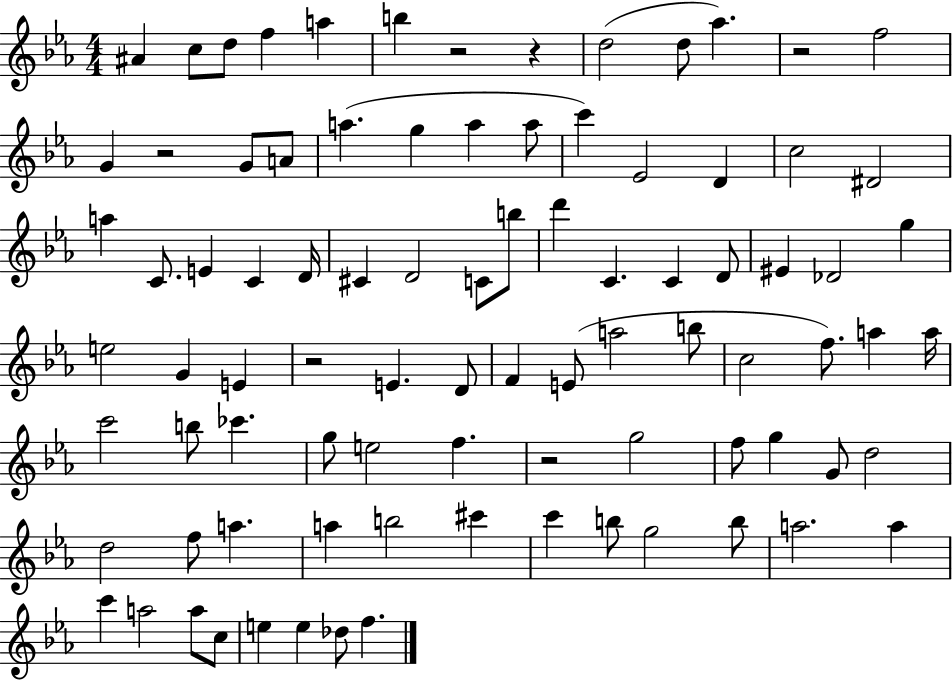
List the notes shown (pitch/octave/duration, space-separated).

A#4/q C5/e D5/e F5/q A5/q B5/q R/h R/q D5/h D5/e Ab5/q. R/h F5/h G4/q R/h G4/e A4/e A5/q. G5/q A5/q A5/e C6/q Eb4/h D4/q C5/h D#4/h A5/q C4/e. E4/q C4/q D4/s C#4/q D4/h C4/e B5/e D6/q C4/q. C4/q D4/e E#4/q Db4/h G5/q E5/h G4/q E4/q R/h E4/q. D4/e F4/q E4/e A5/h B5/e C5/h F5/e. A5/q A5/s C6/h B5/e Cb6/q. G5/e E5/h F5/q. R/h G5/h F5/e G5/q G4/e D5/h D5/h F5/e A5/q. A5/q B5/h C#6/q C6/q B5/e G5/h B5/e A5/h. A5/q C6/q A5/h A5/e C5/e E5/q E5/q Db5/e F5/q.